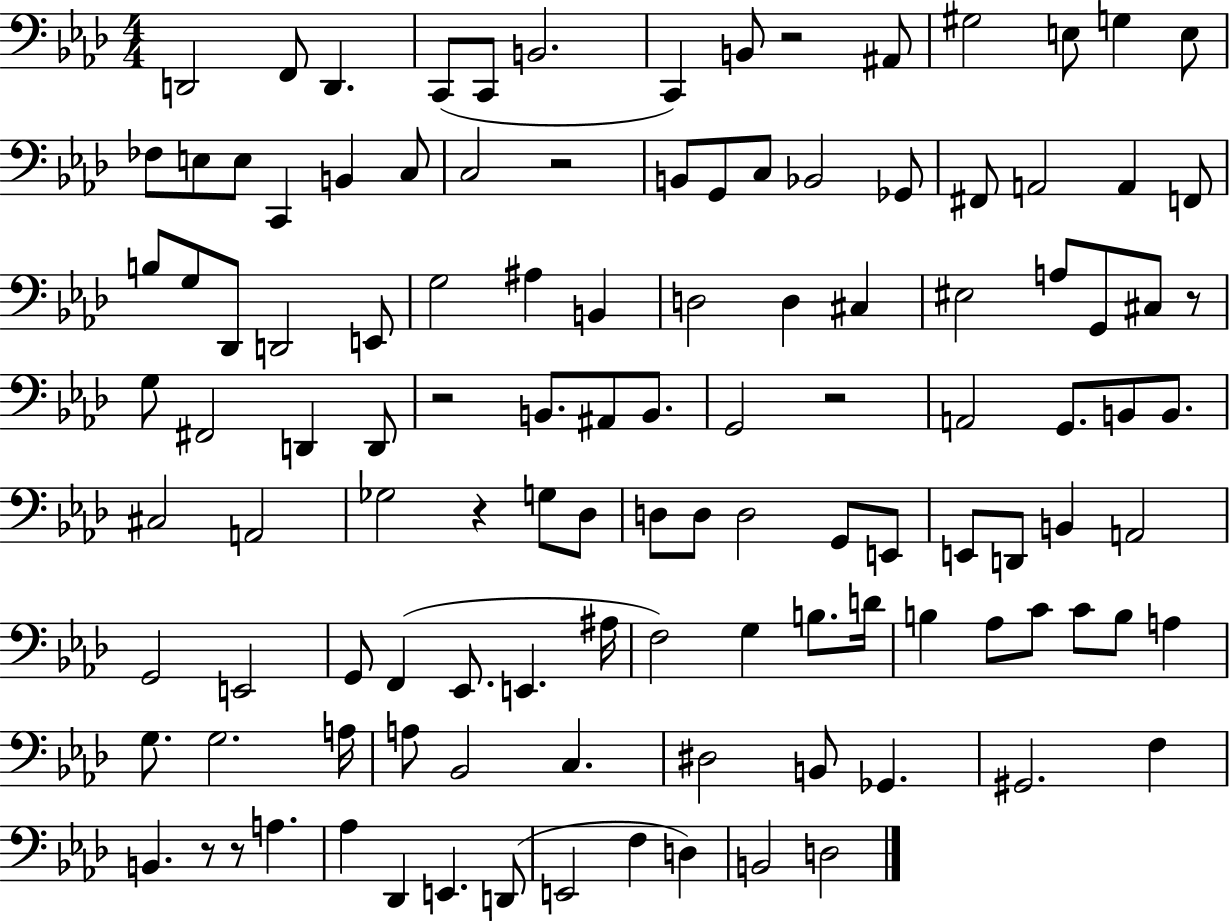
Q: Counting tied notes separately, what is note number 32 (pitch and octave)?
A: Db2